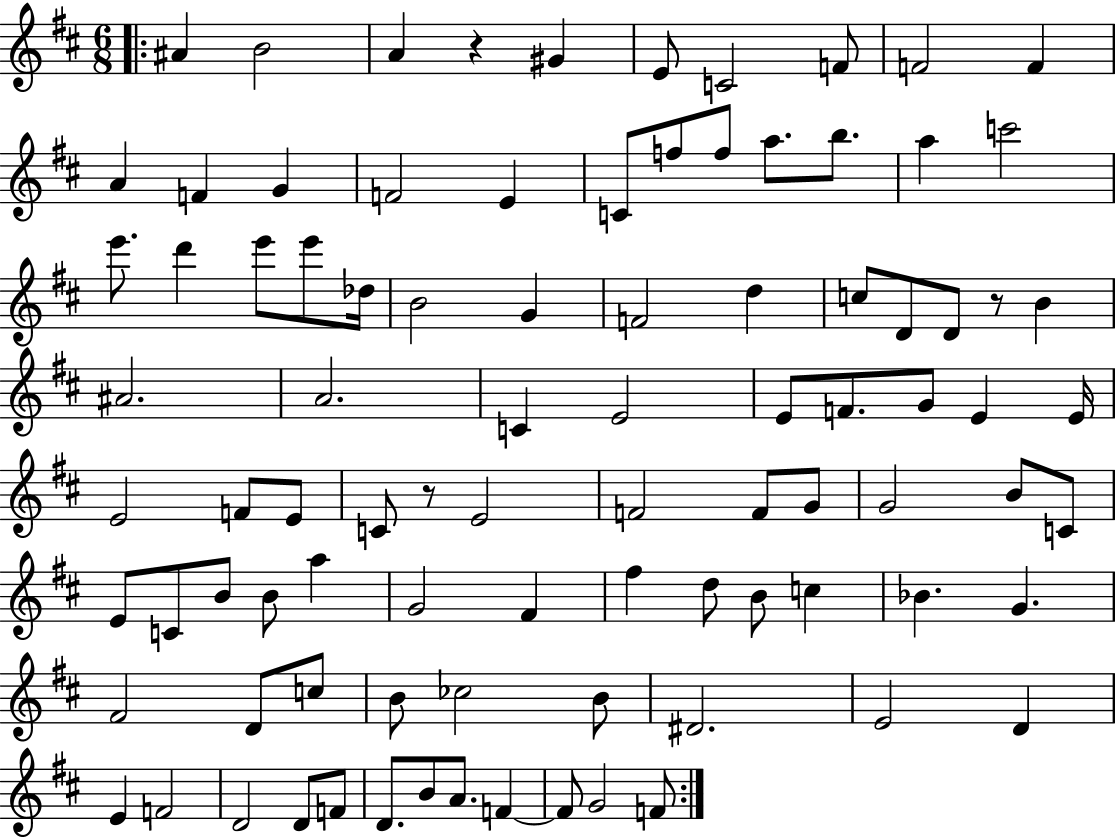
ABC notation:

X:1
T:
M:6/8
L:1/8
K:D
|: ^A2 B4 | A2 z2 ^G2 | E =C4 =F | =F4 =F2 |
A2 =F2 G2 | =F4 E2 | =C =f =f a3/2 b3/2 | a2 =c'4 |
e'3/2 d'2 e' e' _d/2 | B4 G2 | =F4 d2 | =c D D z B2 |
^A6 | A6 | =C2 E4 | E =F3/2 G E2 E/2 |
E4 =F E | =C z E4 | =F4 =F G | G4 B =C |
E =C B B a2 | G4 F2 | f2 d B =c2 | _B3 G3 |
F4 D =c | B _c4 B | ^D6 | E4 D2 |
E2 =F4 | D4 D =F | D3/2 B A3/2 =F2- | =F G4 =F :|